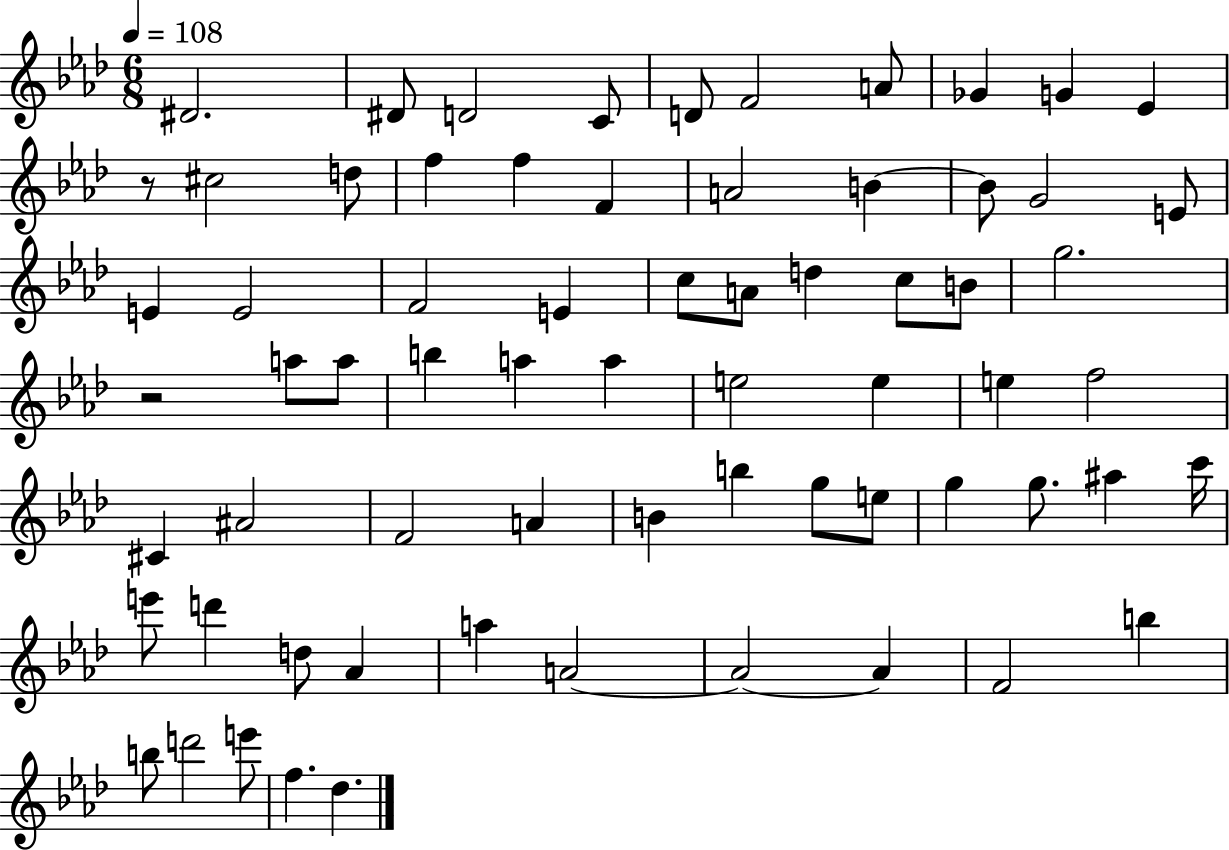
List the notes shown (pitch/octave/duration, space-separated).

D#4/h. D#4/e D4/h C4/e D4/e F4/h A4/e Gb4/q G4/q Eb4/q R/e C#5/h D5/e F5/q F5/q F4/q A4/h B4/q B4/e G4/h E4/e E4/q E4/h F4/h E4/q C5/e A4/e D5/q C5/e B4/e G5/h. R/h A5/e A5/e B5/q A5/q A5/q E5/h E5/q E5/q F5/h C#4/q A#4/h F4/h A4/q B4/q B5/q G5/e E5/e G5/q G5/e. A#5/q C6/s E6/e D6/q D5/e Ab4/q A5/q A4/h A4/h A4/q F4/h B5/q B5/e D6/h E6/e F5/q. Db5/q.